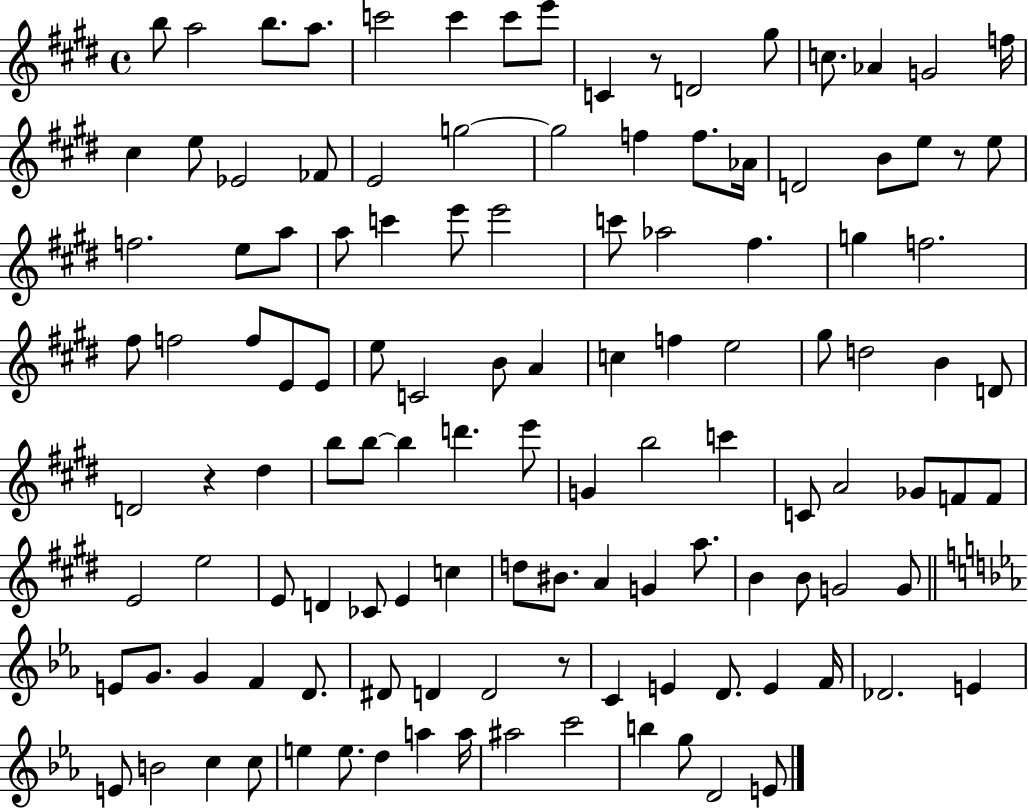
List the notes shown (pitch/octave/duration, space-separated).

B5/e A5/h B5/e. A5/e. C6/h C6/q C6/e E6/e C4/q R/e D4/h G#5/e C5/e. Ab4/q G4/h F5/s C#5/q E5/e Eb4/h Fb4/e E4/h G5/h G5/h F5/q F5/e. Ab4/s D4/h B4/e E5/e R/e E5/e F5/h. E5/e A5/e A5/e C6/q E6/e E6/h C6/e Ab5/h F#5/q. G5/q F5/h. F#5/e F5/h F5/e E4/e E4/e E5/e C4/h B4/e A4/q C5/q F5/q E5/h G#5/e D5/h B4/q D4/e D4/h R/q D#5/q B5/e B5/e B5/q D6/q. E6/e G4/q B5/h C6/q C4/e A4/h Gb4/e F4/e F4/e E4/h E5/h E4/e D4/q Cb4/e E4/q C5/q D5/e B#4/e. A4/q G4/q A5/e. B4/q B4/e G4/h G4/e E4/e G4/e. G4/q F4/q D4/e. D#4/e D4/q D4/h R/e C4/q E4/q D4/e. E4/q F4/s Db4/h. E4/q E4/e B4/h C5/q C5/e E5/q E5/e. D5/q A5/q A5/s A#5/h C6/h B5/q G5/e D4/h E4/e